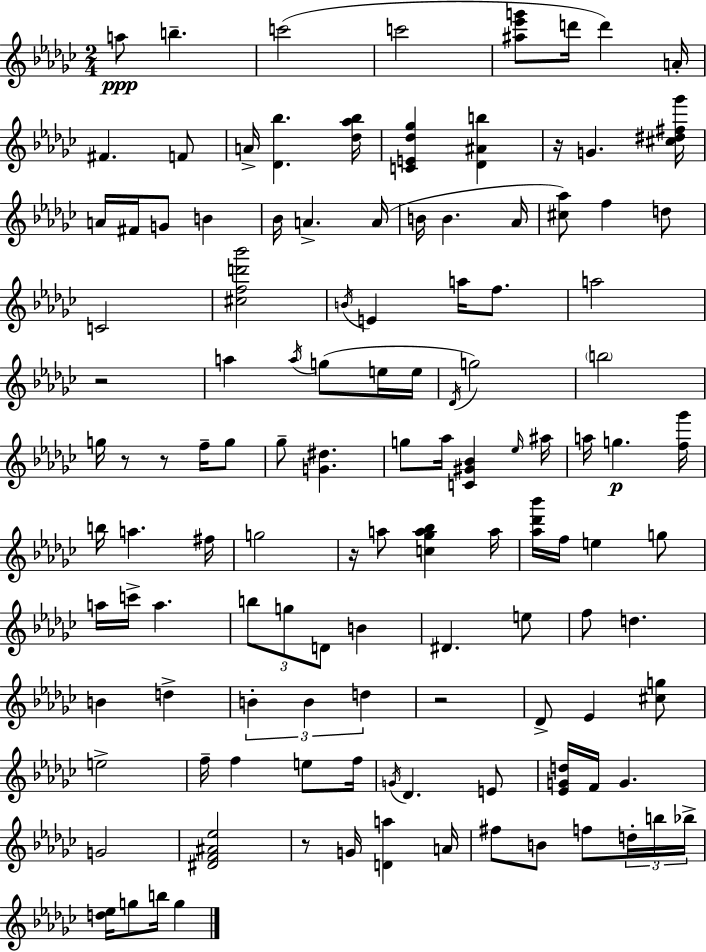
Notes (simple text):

A5/e B5/q. C6/h C6/h [A#5,Eb6,G6]/e D6/s D6/q A4/s F#4/q. F4/e A4/s [Db4,Bb5]/q. [Db5,Ab5,Bb5]/s [C4,E4,Db5,Gb5]/q [Db4,A#4,B5]/q R/s G4/q. [C#5,D#5,F#5,Gb6]/s A4/s F#4/s G4/e B4/q Bb4/s A4/q. A4/s B4/s B4/q. Ab4/s [C#5,Ab5]/e F5/q D5/e C4/h [C#5,F5,D6,Bb6]/h {B4/s} E4/q A5/s F5/e. A5/h R/h A5/q {A5/s} G5/e E5/s E5/s {Db4/s} G5/h B5/h G5/s R/e R/e F5/s G5/e Gb5/e [G4,D#5]/q. G5/e Ab5/s [C4,G#4,Bb4]/q {Eb5/s} A#5/s A5/s G5/q. [F5,Gb6]/s B5/s A5/q. F#5/s G5/h R/s A5/e [C5,Gb5,A5,Bb5]/q A5/s [Ab5,Db6,Bb6]/s F5/s E5/q G5/e A5/s C6/s A5/q. 3(B5/e G5/e D4/e) B4/q D#4/q. E5/e F5/e D5/q. B4/q D5/q 3(B4/q B4/q D5/q) R/h Db4/e Eb4/q [C#5,G5]/e E5/h F5/s F5/q E5/e F5/s {G4/s} Db4/q. E4/e [Eb4,G4,D5]/s F4/s G4/q. G4/h [D#4,F4,A#4,Eb5]/h R/e G4/s [D4,A5]/q A4/s F#5/e B4/e F5/e 3(D5/s B5/s Bb5/s) [D5,Eb5]/s G5/e B5/s G5/q